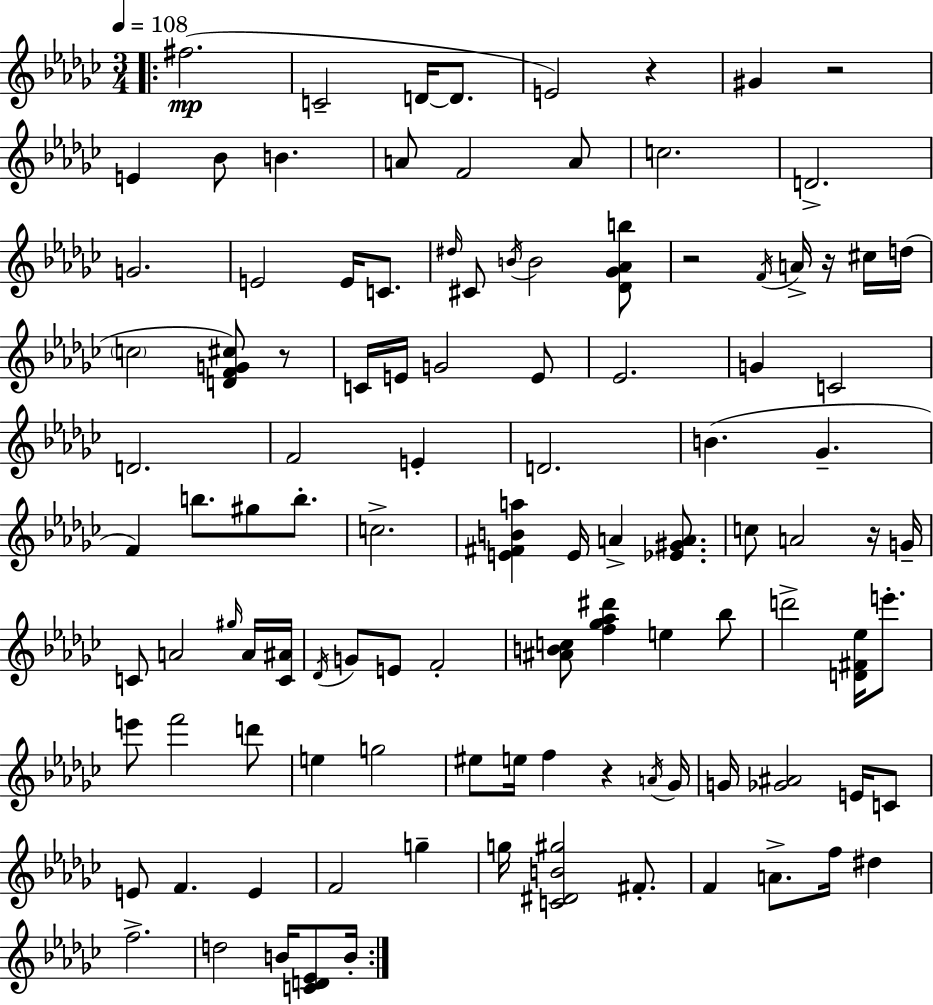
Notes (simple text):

F#5/h. C4/h D4/s D4/e. E4/h R/q G#4/q R/h E4/q Bb4/e B4/q. A4/e F4/h A4/e C5/h. D4/h. G4/h. E4/h E4/s C4/e. {D#5/s} C#4/e {B4/s} B4/h [Db4,Gb4,Ab4,B5]/e R/h {F4/s} A4/s R/s C#5/s D5/s C5/h [D4,F4,G4,C#5]/e R/e C4/s E4/s G4/h E4/e Eb4/h. G4/q C4/h D4/h. F4/h E4/q D4/h. B4/q. Gb4/q. F4/q B5/e. G#5/e B5/e. C5/h. [E4,F#4,B4,A5]/q E4/s A4/q [Eb4,G#4,A4]/e. C5/e A4/h R/s G4/s C4/e A4/h {G#5/s} A4/s [C4,A#4]/s {Db4/s} G4/e E4/e F4/h [A#4,B4,C5]/e [F5,Gb5,Ab5,D#6]/q E5/q Bb5/e D6/h [D4,F#4,Eb5]/s E6/e. E6/e F6/h D6/e E5/q G5/h E#5/e E5/s F5/q R/q {A4/s} Gb4/s G4/s [Gb4,A#4]/h E4/s C4/e E4/e F4/q. E4/q F4/h G5/q G5/s [C4,D#4,B4,G#5]/h F#4/e. F4/q A4/e. F5/s D#5/q F5/h. D5/h B4/s [C4,D4,Eb4]/e B4/s